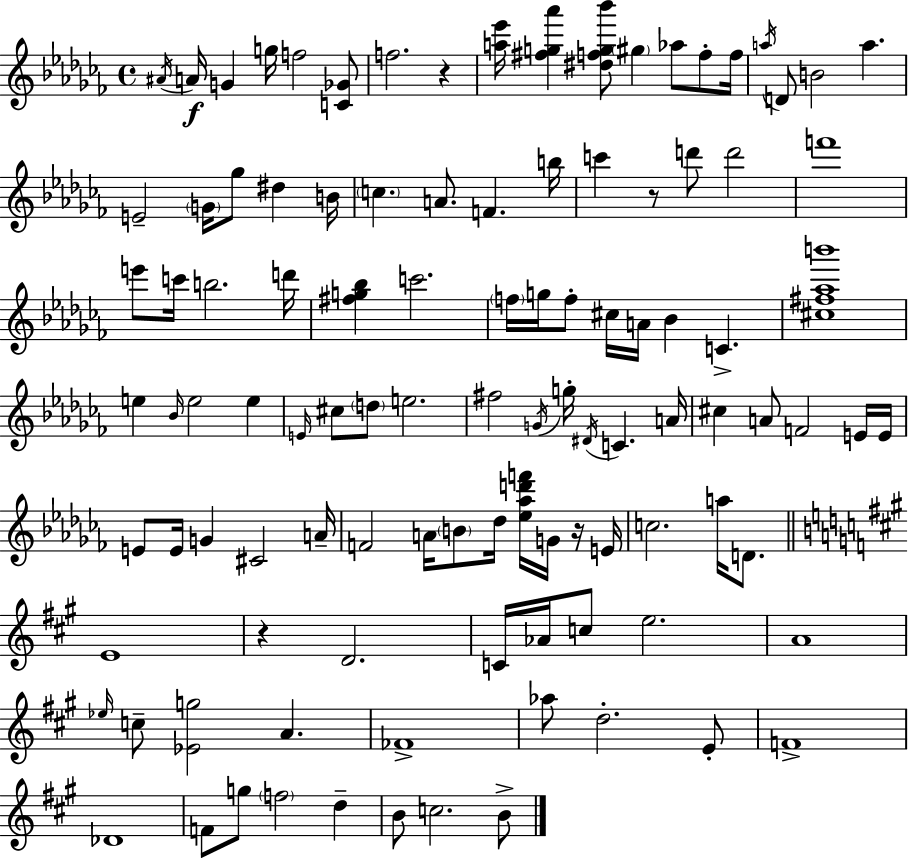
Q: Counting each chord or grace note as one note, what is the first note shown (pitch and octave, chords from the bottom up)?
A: A#4